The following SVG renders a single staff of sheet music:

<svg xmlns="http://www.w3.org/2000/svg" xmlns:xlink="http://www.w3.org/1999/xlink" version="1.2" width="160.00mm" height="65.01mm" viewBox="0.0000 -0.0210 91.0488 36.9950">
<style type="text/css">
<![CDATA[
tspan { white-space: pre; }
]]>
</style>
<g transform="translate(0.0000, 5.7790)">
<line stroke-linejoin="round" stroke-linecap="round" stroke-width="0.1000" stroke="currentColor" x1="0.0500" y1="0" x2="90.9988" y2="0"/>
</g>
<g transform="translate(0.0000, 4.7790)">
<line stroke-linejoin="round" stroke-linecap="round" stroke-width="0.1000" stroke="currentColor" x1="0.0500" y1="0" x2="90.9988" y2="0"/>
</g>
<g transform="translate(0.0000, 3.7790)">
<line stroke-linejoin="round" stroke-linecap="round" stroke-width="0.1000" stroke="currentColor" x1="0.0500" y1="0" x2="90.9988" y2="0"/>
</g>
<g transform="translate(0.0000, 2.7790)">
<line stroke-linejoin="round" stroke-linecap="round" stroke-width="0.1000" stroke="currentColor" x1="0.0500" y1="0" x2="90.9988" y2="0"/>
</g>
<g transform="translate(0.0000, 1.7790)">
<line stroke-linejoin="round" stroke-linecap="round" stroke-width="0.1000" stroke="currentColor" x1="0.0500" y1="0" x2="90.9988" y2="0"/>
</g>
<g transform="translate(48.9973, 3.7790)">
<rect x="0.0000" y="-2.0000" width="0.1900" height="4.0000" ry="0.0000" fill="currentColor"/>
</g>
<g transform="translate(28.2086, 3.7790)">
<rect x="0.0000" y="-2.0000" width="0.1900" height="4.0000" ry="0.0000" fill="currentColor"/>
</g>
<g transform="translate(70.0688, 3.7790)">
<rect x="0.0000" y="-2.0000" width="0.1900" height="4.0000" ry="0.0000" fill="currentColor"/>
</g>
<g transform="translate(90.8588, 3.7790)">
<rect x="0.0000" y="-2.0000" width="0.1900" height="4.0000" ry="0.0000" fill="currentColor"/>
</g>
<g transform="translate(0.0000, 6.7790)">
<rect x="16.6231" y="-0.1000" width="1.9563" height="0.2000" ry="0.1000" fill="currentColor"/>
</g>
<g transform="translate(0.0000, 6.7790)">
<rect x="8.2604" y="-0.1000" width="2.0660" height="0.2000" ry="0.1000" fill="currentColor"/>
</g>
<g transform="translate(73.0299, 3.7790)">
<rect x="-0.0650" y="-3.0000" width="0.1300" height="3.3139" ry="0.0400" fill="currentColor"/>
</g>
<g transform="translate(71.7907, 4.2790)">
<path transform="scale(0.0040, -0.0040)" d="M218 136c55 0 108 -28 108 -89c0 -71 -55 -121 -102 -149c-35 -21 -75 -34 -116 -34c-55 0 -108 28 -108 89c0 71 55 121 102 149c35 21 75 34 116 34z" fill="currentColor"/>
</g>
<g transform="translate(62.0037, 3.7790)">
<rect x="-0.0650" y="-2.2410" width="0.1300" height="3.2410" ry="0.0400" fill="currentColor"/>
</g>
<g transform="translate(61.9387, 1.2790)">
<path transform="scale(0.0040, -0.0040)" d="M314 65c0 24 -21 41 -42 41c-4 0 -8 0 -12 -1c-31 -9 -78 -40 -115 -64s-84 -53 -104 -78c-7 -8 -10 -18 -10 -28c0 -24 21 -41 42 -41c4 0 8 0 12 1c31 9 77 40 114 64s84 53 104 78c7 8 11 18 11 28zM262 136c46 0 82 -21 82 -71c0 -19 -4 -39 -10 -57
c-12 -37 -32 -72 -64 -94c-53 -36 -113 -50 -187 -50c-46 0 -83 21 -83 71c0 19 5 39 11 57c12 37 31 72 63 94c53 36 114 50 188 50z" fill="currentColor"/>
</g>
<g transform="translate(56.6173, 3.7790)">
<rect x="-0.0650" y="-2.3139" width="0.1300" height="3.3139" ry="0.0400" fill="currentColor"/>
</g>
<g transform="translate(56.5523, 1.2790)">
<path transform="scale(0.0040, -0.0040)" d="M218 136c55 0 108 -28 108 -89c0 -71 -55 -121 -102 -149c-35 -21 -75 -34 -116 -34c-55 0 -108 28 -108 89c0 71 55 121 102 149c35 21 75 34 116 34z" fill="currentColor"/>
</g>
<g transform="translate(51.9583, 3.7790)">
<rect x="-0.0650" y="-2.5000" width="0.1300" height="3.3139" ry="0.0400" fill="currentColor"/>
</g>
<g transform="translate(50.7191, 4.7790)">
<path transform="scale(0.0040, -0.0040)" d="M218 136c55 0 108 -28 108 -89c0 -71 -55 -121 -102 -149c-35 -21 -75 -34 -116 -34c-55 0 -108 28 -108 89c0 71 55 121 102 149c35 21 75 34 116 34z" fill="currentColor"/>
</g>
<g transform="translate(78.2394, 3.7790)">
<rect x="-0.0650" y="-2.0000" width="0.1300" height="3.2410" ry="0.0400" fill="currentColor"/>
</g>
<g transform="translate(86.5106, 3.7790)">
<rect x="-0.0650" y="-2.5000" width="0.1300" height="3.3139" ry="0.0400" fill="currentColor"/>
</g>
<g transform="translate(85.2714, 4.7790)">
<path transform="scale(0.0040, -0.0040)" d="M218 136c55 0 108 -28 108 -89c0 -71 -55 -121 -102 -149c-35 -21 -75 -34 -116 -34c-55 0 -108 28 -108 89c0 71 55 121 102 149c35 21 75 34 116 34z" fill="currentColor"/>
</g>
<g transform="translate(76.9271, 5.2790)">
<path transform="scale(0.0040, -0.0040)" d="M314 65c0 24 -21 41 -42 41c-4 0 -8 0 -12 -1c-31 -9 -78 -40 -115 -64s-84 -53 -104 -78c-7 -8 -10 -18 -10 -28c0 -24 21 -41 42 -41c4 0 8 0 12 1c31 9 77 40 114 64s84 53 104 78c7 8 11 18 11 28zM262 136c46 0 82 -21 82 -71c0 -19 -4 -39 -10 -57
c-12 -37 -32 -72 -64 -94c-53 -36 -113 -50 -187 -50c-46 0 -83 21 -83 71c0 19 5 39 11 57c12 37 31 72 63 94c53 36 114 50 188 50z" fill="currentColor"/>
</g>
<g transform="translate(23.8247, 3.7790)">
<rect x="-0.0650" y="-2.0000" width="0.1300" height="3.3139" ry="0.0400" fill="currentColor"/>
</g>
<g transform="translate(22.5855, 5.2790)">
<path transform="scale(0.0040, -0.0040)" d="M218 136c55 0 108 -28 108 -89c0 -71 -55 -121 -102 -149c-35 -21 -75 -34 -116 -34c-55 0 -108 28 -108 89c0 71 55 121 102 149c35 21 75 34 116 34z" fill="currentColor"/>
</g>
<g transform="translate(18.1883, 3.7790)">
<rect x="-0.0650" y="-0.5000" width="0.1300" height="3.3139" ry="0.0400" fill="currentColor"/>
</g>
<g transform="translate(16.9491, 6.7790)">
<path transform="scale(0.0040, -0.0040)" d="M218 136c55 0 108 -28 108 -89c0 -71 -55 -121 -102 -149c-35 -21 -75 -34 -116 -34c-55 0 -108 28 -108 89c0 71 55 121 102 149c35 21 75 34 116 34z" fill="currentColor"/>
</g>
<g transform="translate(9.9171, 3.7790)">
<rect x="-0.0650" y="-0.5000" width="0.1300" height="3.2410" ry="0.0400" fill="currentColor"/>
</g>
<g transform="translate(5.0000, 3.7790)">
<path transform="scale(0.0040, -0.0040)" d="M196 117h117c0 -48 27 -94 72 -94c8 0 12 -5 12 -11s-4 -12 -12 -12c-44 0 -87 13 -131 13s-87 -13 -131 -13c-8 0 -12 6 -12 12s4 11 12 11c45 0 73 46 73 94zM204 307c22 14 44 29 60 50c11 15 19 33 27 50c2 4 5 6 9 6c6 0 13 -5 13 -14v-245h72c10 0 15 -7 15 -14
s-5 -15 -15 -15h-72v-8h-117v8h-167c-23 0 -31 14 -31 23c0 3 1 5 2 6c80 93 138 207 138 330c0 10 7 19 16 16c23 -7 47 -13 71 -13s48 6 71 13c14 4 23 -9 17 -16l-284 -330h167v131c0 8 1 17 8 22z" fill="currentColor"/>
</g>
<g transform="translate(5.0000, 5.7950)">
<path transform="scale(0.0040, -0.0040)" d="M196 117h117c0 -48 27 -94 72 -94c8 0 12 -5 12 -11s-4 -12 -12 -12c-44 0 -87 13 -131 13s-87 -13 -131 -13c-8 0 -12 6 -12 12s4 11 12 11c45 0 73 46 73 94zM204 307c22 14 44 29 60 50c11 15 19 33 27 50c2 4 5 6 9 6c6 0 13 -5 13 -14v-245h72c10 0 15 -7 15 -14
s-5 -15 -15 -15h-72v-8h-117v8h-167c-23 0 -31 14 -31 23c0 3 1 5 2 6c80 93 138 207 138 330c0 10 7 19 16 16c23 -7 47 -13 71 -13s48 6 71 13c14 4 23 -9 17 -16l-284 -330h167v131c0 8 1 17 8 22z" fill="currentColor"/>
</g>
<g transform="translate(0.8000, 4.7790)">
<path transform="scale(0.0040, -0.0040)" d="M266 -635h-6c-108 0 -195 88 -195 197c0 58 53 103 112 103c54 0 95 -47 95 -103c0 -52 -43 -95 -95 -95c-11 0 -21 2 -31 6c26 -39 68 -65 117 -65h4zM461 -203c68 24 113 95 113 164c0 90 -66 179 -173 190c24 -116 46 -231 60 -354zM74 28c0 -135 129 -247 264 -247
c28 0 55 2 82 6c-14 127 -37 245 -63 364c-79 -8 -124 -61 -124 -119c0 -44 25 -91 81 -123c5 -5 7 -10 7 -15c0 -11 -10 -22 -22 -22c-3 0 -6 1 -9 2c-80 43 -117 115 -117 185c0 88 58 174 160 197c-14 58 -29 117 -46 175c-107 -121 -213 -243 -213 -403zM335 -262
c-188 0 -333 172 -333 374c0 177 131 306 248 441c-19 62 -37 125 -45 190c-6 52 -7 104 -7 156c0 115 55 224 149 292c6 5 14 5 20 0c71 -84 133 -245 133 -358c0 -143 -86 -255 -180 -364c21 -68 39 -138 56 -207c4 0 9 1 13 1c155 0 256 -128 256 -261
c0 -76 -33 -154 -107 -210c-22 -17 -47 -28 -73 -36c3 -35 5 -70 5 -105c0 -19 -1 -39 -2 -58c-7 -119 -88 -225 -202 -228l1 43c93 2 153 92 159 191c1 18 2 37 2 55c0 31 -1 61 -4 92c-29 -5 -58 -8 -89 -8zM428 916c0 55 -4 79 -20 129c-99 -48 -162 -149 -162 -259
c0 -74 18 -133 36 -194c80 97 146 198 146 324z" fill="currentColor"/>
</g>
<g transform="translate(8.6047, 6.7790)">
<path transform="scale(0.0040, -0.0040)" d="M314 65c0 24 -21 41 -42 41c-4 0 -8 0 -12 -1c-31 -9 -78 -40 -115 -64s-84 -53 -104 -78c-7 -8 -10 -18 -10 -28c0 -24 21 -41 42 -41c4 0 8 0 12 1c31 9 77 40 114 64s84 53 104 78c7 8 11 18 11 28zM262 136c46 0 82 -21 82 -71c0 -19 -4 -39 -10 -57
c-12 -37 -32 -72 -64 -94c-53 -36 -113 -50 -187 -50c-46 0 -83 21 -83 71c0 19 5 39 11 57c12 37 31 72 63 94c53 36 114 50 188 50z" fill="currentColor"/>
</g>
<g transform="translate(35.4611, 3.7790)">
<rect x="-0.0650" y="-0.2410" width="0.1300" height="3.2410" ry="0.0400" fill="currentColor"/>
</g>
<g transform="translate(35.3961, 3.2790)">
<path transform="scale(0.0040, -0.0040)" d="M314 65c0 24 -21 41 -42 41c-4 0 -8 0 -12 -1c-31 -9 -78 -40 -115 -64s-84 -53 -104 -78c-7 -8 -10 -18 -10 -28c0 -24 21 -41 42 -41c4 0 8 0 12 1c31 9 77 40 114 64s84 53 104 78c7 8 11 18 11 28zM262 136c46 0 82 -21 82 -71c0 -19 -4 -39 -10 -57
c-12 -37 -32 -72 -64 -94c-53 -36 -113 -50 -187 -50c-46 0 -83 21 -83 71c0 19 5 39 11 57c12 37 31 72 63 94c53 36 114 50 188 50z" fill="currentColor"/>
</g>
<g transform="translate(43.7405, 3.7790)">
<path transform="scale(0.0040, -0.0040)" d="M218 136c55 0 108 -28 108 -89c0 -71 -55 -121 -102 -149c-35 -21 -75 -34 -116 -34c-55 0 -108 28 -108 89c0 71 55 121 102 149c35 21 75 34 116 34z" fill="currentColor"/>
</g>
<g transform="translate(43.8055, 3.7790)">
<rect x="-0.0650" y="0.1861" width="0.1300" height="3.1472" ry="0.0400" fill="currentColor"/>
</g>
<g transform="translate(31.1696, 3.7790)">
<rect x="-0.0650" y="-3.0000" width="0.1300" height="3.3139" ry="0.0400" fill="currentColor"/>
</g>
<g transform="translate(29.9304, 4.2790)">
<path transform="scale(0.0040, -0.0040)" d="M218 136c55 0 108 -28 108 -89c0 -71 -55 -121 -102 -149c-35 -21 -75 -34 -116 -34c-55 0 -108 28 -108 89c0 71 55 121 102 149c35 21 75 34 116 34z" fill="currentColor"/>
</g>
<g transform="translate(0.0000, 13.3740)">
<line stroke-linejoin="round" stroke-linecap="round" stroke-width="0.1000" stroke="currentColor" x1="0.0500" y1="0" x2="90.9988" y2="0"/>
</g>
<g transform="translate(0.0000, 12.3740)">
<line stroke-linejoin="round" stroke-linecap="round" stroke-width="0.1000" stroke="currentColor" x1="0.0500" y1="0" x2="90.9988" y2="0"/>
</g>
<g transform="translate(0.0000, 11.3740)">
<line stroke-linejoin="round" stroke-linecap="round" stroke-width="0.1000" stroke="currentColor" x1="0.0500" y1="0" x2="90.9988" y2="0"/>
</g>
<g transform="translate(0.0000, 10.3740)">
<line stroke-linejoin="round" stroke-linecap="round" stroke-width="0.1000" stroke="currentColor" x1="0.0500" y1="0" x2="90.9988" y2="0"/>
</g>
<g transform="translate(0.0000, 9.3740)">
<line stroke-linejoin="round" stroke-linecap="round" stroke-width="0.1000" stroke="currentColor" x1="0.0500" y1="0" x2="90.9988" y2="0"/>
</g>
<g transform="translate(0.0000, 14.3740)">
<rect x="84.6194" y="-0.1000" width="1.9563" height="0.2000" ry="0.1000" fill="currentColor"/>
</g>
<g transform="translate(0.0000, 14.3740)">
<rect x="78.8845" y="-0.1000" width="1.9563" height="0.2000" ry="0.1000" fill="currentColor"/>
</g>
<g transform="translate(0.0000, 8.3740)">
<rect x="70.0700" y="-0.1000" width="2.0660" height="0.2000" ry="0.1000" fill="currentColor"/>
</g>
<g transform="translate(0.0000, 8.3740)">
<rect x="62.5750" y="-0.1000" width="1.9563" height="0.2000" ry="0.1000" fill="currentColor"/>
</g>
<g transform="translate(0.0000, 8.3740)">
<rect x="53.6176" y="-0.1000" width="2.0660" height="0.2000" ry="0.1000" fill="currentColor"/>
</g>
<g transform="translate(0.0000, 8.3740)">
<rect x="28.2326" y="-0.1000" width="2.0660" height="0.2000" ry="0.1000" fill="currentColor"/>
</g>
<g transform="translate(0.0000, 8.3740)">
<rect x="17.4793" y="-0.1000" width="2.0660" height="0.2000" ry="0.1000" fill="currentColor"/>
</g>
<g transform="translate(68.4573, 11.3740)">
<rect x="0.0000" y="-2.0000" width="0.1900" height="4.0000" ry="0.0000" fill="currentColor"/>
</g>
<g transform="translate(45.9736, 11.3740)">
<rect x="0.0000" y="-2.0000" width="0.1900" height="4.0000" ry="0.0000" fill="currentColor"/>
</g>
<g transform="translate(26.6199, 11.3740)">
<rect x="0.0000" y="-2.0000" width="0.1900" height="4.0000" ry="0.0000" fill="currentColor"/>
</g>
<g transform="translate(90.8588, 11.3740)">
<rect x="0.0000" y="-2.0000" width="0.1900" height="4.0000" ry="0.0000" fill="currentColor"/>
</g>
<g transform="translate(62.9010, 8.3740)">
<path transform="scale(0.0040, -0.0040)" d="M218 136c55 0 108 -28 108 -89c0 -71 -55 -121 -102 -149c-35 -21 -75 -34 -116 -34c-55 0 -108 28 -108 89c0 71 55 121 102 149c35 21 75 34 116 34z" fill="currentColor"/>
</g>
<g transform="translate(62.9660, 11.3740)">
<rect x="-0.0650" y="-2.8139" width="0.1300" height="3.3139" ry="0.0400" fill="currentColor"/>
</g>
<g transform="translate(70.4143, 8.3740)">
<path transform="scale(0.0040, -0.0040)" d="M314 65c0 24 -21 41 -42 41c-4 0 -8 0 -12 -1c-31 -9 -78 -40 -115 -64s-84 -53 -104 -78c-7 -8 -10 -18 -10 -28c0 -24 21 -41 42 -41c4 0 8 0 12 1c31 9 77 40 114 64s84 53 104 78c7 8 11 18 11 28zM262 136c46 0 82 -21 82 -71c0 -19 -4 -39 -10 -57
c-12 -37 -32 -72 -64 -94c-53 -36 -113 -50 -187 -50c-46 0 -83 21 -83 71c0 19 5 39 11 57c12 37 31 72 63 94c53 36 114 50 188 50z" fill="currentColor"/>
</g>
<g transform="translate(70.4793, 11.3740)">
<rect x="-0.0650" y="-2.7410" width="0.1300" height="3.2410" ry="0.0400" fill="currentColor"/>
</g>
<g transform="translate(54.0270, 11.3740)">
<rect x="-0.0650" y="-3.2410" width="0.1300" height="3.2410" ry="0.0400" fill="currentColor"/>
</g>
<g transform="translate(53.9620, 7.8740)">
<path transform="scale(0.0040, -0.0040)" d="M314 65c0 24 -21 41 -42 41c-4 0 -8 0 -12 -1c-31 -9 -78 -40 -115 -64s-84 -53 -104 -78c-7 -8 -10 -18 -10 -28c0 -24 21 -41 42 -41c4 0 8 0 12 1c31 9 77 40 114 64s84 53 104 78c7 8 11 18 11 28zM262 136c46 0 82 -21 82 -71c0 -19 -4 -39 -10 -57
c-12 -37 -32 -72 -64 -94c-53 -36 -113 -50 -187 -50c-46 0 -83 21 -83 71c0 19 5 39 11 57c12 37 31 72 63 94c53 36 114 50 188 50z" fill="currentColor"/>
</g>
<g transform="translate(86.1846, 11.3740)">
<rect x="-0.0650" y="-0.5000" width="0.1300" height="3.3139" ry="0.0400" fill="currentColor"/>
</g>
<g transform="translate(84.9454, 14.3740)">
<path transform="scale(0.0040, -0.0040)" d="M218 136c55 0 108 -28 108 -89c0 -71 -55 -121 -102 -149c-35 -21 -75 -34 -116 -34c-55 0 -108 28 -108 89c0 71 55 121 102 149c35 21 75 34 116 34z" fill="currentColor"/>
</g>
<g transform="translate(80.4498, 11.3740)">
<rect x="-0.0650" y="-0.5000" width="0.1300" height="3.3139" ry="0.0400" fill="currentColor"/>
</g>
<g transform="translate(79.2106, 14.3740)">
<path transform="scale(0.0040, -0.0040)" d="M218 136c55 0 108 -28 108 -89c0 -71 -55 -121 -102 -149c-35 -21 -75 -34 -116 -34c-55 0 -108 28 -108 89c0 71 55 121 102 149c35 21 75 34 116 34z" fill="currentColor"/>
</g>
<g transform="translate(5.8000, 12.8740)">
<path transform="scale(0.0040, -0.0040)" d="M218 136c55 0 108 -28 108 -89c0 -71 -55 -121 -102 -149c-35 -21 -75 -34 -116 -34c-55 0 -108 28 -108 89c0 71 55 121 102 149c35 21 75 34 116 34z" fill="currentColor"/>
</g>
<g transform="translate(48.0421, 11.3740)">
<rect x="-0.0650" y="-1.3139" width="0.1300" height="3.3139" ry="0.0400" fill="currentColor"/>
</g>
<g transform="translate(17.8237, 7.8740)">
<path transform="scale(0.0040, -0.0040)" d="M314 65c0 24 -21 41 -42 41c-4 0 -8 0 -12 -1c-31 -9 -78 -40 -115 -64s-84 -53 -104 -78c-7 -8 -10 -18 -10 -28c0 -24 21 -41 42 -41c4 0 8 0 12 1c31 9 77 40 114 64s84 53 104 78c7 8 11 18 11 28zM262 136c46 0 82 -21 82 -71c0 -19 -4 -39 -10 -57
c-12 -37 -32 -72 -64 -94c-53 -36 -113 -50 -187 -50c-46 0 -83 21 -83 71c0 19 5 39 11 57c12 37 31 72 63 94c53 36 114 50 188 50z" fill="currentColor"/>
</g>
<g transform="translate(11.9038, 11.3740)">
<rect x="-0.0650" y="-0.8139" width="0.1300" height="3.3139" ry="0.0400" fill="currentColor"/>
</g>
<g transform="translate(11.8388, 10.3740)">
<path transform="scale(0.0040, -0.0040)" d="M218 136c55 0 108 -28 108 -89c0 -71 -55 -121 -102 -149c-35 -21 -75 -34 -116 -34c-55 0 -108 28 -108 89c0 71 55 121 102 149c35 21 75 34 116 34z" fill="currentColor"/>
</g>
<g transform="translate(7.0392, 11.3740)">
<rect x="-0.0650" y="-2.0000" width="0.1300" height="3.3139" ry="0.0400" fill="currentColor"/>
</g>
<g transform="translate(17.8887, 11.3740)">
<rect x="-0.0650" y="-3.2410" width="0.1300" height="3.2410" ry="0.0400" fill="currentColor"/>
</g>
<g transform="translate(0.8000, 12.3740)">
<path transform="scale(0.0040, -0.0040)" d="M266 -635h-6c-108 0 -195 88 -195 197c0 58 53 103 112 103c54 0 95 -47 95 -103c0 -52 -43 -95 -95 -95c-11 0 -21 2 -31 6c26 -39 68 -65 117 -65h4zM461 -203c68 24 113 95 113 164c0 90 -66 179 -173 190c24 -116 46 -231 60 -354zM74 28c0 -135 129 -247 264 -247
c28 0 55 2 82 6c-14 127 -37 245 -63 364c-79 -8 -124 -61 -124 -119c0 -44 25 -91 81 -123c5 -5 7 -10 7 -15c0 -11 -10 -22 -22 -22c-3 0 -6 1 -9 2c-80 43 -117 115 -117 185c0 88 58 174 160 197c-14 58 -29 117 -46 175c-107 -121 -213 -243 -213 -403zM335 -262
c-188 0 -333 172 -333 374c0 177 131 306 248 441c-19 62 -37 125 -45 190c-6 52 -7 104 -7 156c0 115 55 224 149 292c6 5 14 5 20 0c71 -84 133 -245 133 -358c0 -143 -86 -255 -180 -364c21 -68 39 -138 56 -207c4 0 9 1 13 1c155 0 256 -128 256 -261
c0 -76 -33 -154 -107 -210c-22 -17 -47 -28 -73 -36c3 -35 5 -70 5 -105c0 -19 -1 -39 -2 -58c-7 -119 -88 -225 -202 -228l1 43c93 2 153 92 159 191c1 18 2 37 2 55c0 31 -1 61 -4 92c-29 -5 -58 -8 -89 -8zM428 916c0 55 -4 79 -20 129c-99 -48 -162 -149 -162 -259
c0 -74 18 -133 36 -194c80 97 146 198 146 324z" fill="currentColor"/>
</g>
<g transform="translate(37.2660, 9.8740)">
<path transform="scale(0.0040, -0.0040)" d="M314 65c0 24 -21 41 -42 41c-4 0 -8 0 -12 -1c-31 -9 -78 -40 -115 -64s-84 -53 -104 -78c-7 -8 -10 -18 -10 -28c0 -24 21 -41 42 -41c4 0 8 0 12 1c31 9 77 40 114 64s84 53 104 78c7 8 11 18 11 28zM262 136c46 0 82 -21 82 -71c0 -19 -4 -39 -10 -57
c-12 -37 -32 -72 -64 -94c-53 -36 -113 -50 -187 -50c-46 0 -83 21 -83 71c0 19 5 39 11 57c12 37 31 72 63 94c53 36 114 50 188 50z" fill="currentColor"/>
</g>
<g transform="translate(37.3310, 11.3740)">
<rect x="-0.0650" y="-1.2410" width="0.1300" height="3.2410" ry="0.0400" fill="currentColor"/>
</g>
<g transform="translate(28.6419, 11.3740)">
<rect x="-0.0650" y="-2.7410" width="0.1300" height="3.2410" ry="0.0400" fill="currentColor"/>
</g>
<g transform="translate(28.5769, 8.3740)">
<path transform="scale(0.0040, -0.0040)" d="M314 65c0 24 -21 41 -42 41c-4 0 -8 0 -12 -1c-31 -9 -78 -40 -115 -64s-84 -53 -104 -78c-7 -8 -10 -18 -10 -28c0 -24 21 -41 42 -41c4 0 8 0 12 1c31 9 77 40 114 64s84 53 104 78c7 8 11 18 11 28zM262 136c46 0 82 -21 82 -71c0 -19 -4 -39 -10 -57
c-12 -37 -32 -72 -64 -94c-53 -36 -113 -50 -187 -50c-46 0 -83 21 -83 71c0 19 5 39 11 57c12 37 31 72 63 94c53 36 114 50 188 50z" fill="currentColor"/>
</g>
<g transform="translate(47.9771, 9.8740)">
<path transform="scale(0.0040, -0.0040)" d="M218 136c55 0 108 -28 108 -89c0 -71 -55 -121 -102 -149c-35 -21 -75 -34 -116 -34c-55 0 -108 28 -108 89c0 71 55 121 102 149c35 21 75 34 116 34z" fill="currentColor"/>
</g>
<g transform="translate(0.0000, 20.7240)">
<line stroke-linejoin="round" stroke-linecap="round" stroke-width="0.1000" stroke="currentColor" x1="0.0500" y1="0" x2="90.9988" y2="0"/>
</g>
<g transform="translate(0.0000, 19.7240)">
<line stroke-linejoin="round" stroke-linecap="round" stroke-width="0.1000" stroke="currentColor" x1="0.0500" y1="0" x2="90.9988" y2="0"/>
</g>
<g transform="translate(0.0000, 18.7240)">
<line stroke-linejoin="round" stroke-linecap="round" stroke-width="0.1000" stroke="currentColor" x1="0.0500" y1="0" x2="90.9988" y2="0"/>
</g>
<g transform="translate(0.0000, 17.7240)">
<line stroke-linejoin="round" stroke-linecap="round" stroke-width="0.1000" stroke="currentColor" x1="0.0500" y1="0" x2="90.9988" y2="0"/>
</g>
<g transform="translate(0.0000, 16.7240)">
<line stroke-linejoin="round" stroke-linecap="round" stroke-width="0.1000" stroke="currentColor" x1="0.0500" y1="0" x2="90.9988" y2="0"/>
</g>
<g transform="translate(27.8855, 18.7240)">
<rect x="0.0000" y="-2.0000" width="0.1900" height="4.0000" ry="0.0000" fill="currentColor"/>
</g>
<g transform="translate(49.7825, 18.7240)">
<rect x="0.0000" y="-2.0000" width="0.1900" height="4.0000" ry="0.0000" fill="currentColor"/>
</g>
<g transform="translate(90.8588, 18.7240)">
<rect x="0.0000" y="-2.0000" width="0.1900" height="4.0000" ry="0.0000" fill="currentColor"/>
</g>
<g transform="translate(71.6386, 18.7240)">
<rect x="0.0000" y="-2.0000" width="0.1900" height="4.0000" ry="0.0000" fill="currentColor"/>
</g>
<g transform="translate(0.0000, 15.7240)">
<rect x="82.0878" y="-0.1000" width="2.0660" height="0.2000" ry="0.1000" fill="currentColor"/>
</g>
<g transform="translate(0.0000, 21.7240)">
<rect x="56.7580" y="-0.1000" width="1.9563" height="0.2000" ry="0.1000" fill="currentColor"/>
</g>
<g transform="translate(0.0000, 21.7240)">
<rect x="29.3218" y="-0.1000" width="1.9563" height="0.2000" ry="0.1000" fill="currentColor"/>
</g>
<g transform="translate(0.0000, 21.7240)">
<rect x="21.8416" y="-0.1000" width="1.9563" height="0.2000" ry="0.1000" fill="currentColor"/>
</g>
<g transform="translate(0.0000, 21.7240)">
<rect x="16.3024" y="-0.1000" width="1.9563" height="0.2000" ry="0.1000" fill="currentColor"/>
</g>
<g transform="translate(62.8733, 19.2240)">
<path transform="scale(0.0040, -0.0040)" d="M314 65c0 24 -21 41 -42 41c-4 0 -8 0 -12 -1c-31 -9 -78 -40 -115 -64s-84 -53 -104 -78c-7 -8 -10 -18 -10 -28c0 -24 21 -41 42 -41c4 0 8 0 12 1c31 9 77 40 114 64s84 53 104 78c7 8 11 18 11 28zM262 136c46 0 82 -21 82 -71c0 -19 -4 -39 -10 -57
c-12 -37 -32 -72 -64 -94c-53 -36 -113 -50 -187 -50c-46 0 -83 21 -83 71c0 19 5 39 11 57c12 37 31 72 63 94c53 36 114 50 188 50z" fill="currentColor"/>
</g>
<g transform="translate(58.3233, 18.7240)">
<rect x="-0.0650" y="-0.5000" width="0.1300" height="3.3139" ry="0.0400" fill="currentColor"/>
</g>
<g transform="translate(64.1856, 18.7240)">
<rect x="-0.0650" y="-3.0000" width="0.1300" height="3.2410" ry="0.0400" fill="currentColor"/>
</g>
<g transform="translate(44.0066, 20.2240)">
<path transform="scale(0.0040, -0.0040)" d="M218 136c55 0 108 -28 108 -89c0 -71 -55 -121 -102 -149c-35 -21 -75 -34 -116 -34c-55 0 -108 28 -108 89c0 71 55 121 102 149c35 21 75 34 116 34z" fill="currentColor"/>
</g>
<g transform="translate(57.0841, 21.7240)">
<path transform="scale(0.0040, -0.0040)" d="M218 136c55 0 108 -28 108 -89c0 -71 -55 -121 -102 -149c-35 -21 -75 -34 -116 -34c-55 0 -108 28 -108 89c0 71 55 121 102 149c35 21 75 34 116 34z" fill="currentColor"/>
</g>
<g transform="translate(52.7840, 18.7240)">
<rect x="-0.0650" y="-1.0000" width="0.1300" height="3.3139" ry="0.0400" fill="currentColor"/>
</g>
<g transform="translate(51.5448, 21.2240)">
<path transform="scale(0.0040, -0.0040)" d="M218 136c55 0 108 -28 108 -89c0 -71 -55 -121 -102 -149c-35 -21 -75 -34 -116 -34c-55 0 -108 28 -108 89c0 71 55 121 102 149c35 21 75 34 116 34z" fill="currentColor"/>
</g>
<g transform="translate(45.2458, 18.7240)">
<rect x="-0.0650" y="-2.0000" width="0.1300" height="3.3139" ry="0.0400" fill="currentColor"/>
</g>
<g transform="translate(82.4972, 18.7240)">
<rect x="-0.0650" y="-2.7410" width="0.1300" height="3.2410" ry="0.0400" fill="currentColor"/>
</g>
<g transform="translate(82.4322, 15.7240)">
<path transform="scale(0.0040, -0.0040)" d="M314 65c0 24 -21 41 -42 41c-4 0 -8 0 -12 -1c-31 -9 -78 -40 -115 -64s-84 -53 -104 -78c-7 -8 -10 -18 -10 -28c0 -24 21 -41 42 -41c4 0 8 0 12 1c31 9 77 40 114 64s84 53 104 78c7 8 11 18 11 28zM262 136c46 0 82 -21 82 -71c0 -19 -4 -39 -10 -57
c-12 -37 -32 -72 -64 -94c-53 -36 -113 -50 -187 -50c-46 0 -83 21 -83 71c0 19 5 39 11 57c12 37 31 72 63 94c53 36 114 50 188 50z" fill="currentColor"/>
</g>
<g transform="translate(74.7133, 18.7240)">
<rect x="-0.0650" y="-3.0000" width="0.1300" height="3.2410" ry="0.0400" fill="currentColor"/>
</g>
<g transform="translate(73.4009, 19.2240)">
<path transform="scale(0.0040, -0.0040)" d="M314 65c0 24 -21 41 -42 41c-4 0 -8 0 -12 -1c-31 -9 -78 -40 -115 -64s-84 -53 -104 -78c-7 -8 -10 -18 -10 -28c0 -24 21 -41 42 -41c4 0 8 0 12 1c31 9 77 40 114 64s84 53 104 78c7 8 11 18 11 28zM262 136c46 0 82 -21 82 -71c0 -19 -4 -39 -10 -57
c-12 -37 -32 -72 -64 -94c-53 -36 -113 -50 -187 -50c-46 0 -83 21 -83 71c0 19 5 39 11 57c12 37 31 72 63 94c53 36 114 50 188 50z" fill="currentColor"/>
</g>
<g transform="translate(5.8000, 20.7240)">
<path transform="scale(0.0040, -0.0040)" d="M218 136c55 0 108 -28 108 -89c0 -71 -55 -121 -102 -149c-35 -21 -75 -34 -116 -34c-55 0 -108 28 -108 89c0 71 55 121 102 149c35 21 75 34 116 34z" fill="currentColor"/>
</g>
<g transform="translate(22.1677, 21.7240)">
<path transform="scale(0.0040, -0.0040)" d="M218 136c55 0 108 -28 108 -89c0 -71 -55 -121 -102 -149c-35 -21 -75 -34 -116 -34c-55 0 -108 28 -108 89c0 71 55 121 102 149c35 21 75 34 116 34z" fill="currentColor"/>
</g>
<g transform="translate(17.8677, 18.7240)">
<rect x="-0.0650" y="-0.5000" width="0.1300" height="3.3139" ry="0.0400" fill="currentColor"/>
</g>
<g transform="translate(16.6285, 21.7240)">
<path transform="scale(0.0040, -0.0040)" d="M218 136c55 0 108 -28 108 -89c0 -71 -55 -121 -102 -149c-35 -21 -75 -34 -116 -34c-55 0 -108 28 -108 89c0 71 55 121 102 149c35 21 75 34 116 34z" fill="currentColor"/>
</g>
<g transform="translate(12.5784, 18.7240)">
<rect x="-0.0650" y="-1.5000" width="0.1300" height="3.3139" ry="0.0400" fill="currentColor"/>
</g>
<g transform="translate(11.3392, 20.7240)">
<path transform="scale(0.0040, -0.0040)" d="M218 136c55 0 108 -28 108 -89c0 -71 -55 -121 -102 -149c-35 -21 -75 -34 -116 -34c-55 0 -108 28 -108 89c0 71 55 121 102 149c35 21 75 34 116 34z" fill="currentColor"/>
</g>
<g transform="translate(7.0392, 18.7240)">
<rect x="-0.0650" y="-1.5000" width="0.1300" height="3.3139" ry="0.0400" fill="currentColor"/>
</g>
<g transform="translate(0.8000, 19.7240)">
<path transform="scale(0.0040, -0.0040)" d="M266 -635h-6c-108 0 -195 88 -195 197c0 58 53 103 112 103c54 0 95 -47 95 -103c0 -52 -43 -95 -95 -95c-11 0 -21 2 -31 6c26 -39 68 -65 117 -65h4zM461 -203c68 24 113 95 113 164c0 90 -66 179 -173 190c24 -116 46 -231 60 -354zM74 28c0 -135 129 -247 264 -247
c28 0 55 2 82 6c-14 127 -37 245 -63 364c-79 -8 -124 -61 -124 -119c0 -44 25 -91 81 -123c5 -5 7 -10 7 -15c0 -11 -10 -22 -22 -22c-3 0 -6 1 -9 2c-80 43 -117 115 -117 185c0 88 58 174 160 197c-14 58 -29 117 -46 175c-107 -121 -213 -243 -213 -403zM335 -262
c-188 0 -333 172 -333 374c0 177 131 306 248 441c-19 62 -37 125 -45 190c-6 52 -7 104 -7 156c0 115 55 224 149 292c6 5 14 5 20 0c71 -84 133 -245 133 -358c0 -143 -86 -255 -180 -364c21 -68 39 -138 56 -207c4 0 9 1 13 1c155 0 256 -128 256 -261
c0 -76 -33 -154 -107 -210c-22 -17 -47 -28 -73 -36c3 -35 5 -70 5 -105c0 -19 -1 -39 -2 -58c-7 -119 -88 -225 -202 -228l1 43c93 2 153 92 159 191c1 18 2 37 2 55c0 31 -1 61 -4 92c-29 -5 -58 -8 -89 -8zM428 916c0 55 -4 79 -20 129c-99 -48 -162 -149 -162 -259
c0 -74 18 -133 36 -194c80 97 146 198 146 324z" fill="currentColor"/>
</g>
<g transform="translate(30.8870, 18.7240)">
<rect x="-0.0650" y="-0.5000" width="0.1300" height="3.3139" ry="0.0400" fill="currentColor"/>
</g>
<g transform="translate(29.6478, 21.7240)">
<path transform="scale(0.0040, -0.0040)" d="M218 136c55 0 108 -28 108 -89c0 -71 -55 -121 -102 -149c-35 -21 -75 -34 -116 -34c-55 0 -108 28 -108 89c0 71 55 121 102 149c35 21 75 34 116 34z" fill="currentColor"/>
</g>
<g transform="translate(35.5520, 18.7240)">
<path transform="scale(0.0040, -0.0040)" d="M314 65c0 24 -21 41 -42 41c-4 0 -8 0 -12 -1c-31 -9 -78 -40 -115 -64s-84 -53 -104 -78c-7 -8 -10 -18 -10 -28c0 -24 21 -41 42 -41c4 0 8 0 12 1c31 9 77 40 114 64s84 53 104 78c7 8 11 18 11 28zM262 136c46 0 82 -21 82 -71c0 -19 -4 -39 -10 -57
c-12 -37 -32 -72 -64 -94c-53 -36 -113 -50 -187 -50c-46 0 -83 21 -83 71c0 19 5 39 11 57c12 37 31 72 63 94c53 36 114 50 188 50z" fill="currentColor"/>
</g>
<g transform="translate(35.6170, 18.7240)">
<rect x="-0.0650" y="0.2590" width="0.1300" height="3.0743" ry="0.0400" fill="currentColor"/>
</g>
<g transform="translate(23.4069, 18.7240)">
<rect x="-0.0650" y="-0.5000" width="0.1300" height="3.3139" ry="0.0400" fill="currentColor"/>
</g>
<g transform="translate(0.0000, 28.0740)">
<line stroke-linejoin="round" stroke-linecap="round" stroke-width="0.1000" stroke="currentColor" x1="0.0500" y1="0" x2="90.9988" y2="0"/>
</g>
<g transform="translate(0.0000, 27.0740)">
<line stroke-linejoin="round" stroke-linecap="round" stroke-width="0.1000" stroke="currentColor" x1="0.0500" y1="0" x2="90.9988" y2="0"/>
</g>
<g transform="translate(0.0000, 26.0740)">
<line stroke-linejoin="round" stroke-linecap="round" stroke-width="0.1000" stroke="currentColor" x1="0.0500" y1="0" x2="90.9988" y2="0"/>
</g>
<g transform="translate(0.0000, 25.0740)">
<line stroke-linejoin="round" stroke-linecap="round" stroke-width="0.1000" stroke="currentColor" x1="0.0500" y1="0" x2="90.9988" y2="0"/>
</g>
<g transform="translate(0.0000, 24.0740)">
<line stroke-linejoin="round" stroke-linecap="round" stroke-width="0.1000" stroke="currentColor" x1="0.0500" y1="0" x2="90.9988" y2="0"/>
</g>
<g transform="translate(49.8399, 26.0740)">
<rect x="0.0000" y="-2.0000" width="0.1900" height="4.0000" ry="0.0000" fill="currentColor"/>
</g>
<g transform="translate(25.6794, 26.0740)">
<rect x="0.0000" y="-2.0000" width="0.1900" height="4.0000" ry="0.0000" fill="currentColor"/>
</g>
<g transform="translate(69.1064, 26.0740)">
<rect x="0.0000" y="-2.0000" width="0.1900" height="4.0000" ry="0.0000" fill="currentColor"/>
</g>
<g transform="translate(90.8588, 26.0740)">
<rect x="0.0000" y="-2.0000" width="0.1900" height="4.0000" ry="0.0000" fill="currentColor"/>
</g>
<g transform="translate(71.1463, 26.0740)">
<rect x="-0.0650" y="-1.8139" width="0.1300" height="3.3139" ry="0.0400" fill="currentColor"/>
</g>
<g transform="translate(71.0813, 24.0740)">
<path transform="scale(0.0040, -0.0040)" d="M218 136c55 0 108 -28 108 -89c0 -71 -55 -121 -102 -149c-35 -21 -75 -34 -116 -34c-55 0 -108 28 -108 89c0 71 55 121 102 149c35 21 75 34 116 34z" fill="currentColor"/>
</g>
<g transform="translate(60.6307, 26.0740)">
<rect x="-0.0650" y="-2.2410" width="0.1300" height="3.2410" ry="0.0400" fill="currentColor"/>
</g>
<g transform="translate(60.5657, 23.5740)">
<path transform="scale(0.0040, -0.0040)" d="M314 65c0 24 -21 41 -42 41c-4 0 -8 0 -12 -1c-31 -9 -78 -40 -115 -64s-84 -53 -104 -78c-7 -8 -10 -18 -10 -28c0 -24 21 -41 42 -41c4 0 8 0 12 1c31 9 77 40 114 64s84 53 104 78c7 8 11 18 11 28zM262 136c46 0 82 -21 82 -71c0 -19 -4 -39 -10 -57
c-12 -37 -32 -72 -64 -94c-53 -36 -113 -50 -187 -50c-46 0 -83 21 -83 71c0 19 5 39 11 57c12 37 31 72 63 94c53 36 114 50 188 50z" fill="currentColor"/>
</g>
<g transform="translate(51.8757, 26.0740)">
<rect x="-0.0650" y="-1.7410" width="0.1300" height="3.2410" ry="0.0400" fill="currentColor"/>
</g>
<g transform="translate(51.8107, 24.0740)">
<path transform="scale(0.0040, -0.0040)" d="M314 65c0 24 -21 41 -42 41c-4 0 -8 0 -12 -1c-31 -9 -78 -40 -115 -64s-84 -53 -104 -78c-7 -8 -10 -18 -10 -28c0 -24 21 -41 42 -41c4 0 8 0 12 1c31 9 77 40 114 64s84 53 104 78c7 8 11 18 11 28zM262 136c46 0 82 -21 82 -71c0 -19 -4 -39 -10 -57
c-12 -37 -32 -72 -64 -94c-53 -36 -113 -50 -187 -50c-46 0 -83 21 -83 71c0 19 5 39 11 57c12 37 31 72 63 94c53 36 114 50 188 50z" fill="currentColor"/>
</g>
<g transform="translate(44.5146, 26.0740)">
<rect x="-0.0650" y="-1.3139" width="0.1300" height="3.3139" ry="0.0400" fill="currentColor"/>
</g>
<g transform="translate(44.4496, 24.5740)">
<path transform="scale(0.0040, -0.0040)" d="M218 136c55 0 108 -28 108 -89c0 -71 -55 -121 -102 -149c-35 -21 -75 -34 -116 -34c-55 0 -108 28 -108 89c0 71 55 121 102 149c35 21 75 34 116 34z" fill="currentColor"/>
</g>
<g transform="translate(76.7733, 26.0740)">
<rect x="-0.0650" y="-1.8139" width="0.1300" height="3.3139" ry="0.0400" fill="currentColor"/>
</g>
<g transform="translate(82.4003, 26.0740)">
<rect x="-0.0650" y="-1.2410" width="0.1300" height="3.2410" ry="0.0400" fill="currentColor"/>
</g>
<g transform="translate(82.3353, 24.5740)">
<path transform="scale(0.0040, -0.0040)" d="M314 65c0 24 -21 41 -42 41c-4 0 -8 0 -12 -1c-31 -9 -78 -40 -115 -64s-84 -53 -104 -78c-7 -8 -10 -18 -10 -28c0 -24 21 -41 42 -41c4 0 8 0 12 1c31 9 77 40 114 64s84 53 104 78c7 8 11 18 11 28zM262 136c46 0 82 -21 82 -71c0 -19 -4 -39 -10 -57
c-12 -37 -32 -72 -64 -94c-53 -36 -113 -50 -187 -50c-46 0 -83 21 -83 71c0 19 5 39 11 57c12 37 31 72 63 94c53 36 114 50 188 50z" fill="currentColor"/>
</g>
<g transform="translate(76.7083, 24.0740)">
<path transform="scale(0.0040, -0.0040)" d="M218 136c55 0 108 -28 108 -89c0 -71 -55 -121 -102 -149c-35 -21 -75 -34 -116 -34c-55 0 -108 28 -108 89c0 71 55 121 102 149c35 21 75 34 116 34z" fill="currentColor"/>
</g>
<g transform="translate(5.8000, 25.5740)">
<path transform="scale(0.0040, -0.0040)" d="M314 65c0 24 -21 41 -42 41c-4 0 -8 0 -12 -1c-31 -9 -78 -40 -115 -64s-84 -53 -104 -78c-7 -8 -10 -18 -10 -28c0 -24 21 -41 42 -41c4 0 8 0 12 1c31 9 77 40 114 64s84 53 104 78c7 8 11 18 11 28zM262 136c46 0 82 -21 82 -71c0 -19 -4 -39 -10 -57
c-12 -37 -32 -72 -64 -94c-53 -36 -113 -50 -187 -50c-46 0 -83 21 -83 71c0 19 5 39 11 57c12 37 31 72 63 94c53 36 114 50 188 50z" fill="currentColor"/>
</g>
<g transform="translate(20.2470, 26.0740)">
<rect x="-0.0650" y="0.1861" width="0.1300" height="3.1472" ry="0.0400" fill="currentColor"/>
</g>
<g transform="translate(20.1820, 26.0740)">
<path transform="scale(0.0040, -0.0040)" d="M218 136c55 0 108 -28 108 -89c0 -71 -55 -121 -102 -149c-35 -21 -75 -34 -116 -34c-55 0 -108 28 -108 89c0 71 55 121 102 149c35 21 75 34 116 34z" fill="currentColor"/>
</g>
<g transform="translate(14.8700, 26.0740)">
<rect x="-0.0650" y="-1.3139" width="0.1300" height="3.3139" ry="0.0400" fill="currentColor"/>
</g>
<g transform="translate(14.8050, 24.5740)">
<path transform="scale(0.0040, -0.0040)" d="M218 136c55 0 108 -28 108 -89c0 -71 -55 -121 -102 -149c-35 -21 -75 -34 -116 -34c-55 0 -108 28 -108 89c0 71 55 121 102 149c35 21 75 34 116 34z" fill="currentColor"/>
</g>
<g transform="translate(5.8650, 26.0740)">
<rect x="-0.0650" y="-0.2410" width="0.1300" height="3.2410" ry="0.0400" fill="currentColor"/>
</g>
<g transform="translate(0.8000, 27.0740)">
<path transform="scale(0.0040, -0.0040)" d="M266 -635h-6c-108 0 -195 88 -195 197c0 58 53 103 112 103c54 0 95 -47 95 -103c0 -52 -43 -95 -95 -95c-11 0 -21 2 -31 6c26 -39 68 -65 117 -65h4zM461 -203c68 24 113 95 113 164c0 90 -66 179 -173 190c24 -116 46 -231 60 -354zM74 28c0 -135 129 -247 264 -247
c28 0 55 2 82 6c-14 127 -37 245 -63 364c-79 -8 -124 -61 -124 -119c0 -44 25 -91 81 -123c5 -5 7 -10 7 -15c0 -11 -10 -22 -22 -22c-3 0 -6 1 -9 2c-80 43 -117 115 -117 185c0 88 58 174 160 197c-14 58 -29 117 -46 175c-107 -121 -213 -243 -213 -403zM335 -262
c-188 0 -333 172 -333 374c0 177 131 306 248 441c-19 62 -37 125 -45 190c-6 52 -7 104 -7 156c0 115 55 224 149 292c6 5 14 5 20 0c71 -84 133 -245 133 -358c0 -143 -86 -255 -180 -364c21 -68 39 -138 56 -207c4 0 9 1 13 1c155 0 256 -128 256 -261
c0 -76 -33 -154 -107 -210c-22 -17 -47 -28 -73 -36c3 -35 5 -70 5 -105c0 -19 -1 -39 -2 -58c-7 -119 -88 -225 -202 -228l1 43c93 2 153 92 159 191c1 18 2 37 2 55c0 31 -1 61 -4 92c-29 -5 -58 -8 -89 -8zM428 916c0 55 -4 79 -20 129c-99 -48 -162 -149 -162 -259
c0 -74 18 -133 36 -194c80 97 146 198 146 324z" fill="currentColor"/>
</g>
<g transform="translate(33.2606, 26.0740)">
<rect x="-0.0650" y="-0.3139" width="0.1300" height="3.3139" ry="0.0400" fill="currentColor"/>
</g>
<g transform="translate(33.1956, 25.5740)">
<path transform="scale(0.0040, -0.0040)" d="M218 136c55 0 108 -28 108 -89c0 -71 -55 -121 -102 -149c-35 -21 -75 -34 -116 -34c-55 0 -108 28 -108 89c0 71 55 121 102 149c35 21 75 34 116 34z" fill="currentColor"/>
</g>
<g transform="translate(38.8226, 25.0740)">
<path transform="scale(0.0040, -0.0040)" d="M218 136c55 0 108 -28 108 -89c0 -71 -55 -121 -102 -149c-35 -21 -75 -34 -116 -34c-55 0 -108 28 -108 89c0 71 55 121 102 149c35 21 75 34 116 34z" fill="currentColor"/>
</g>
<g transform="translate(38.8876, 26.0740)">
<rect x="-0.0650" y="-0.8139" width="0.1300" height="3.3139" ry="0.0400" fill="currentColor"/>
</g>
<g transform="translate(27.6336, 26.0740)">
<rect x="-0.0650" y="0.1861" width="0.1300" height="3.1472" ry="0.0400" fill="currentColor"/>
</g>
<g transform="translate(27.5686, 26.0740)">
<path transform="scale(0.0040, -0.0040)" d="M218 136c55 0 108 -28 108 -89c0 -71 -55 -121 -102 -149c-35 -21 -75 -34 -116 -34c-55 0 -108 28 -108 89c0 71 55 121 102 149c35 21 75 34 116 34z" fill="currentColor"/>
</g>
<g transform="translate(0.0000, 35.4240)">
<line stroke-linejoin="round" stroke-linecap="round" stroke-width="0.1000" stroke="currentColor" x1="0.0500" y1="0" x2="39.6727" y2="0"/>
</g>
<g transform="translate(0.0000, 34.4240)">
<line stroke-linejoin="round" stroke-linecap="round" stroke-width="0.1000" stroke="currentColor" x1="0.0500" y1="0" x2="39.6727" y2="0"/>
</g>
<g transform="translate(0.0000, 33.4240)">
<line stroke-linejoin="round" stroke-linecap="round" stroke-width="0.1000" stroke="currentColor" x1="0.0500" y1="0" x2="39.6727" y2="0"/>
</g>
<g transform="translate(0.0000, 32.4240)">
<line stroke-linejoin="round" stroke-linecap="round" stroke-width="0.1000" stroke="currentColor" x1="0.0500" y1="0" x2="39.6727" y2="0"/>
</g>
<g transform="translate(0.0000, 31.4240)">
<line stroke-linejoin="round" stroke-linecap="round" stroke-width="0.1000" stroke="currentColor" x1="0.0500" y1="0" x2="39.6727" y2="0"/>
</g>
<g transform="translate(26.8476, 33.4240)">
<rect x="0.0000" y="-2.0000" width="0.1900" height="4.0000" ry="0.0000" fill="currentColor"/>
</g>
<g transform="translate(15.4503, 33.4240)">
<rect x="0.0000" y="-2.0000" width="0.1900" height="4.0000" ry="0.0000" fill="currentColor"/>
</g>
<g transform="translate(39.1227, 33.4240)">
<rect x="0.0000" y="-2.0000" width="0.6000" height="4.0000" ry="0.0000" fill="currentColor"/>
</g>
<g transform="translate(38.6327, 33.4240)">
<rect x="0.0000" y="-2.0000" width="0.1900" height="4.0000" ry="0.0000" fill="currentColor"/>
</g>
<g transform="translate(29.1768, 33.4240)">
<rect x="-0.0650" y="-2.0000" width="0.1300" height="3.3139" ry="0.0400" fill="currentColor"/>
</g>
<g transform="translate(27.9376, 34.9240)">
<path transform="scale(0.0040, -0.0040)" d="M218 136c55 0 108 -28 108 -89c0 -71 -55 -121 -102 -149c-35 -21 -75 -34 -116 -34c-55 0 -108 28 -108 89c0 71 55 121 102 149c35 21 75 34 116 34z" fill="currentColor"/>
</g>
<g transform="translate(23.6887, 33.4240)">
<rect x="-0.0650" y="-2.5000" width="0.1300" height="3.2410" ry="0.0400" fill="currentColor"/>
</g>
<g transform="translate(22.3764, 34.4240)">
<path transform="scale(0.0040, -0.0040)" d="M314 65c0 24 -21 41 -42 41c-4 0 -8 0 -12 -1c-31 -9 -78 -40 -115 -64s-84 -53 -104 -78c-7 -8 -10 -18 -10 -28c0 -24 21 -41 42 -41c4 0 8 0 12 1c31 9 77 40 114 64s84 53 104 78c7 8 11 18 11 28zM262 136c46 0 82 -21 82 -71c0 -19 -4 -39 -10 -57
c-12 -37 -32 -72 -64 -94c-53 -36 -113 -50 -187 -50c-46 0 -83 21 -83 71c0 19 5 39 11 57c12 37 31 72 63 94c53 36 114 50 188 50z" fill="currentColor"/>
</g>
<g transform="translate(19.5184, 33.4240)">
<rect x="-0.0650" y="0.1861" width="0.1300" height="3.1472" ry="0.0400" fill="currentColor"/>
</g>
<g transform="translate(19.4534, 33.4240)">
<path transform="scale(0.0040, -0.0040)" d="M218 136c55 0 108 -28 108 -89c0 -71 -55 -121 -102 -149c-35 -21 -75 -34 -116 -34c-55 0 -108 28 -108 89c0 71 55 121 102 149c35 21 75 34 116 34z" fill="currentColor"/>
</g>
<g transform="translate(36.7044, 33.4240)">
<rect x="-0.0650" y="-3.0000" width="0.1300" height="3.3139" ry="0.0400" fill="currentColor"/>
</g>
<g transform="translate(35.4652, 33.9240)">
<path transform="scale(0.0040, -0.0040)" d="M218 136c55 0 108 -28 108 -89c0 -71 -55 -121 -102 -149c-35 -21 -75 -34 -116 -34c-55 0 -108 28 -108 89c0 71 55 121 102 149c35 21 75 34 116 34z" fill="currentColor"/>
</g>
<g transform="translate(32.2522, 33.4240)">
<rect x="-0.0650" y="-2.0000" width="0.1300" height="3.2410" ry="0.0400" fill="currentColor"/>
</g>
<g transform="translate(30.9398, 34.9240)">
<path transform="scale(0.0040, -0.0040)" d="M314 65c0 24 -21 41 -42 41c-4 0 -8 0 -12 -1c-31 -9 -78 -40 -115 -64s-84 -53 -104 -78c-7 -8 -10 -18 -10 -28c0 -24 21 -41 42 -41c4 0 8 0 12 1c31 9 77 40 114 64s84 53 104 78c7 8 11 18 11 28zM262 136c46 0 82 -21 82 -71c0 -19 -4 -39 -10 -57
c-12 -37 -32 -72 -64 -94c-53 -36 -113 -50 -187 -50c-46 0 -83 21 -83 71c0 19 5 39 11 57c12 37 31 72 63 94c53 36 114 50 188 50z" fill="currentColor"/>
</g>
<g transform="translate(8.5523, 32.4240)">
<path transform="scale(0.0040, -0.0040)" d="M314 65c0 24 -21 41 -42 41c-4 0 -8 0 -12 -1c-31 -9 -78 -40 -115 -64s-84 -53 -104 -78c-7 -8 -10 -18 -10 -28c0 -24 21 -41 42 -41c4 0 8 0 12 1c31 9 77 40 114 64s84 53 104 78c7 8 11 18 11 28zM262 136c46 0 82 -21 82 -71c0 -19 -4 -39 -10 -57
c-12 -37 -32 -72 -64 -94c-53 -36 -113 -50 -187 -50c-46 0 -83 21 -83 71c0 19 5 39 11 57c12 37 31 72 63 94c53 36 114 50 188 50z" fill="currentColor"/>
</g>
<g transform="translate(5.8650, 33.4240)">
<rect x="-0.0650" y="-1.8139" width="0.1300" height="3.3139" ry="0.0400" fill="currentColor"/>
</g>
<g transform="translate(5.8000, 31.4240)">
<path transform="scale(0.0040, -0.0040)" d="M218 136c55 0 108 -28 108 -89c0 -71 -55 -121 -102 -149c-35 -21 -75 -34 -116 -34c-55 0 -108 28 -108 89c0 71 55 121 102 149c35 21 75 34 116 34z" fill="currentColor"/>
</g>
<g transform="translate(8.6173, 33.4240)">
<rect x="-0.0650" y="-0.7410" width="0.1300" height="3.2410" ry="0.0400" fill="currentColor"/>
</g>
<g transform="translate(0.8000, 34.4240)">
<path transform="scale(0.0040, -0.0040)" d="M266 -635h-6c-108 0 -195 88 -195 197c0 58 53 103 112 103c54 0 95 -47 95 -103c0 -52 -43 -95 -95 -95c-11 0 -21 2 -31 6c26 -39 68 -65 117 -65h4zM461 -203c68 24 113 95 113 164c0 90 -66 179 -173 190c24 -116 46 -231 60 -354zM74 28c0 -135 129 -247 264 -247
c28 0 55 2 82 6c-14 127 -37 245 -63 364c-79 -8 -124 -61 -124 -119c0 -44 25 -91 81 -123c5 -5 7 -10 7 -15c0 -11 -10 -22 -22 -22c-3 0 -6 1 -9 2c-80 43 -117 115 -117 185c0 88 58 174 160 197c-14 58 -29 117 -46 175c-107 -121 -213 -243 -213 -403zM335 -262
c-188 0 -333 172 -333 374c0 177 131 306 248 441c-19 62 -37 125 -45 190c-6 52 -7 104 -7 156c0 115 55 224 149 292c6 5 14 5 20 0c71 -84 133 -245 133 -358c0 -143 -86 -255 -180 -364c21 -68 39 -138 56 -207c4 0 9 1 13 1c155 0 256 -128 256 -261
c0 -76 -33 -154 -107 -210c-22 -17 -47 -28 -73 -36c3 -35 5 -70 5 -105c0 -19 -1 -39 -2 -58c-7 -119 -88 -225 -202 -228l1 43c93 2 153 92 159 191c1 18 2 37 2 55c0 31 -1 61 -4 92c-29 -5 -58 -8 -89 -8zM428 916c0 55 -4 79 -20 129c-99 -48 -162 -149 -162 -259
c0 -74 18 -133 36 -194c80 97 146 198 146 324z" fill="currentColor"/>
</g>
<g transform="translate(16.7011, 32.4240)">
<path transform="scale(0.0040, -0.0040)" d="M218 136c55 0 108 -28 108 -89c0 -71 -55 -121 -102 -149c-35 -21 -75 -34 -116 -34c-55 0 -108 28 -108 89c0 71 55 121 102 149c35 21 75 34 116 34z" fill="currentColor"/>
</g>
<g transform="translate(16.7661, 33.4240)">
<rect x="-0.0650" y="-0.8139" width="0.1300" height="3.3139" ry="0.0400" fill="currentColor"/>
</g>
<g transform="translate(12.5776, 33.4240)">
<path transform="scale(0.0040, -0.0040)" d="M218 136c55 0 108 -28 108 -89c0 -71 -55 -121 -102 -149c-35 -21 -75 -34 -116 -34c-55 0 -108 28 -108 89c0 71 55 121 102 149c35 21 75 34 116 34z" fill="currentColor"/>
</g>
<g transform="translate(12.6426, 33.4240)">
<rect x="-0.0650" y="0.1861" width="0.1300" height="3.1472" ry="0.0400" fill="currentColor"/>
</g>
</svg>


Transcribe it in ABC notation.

X:1
T:
M:4/4
L:1/8
K:C
C4 C2 F2 | A2 c4 B2 | G2 g2 g4 | A2 F4 G2 |
F2 d2 b4 | a4 e4 | e2 b4 a2 | a4 C2 C2 |
E2 E2 C2 C2 | C2 B4 F2 | D2 C2 A4 | A4 a4 |
c4 e2 B2 | B2 c2 d2 e2 | f4 g4 | f2 f2 e4 |
f2 d4 B2 | d2 B2 G4 | F2 F4 A2 |]